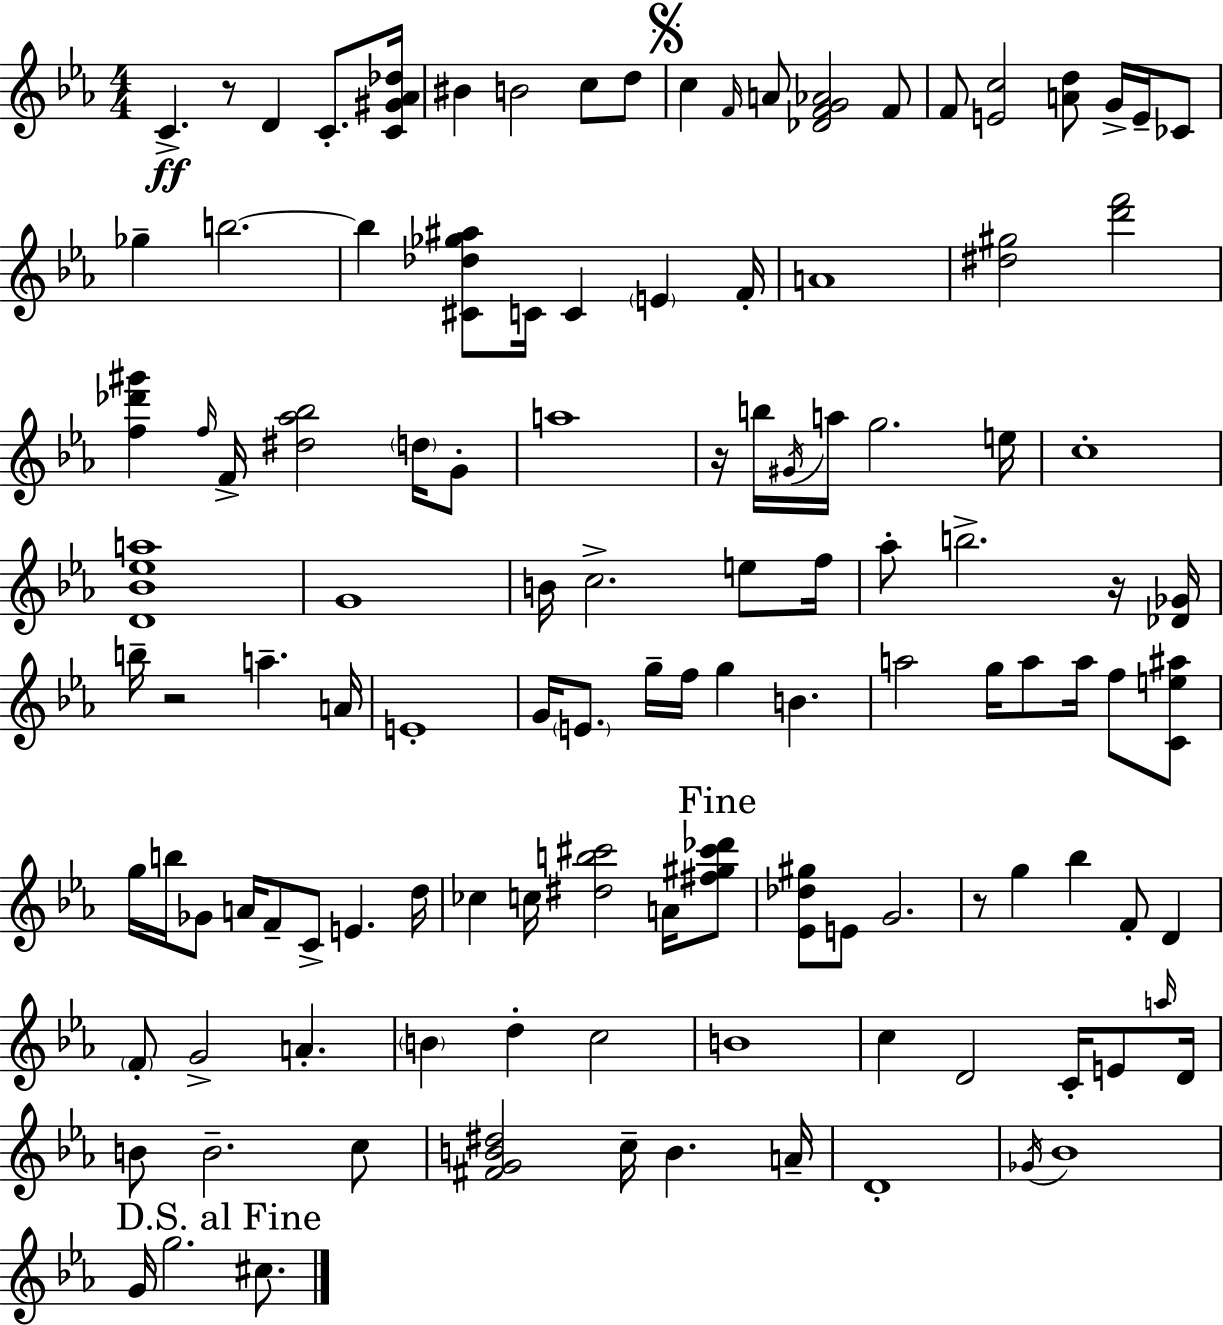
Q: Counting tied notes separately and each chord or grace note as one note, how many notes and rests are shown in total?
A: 119